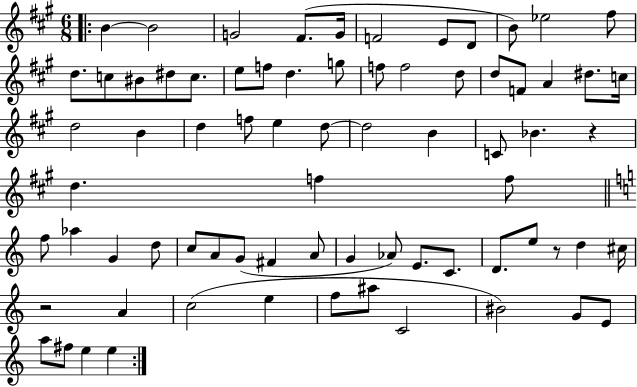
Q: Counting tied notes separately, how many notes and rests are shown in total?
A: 74